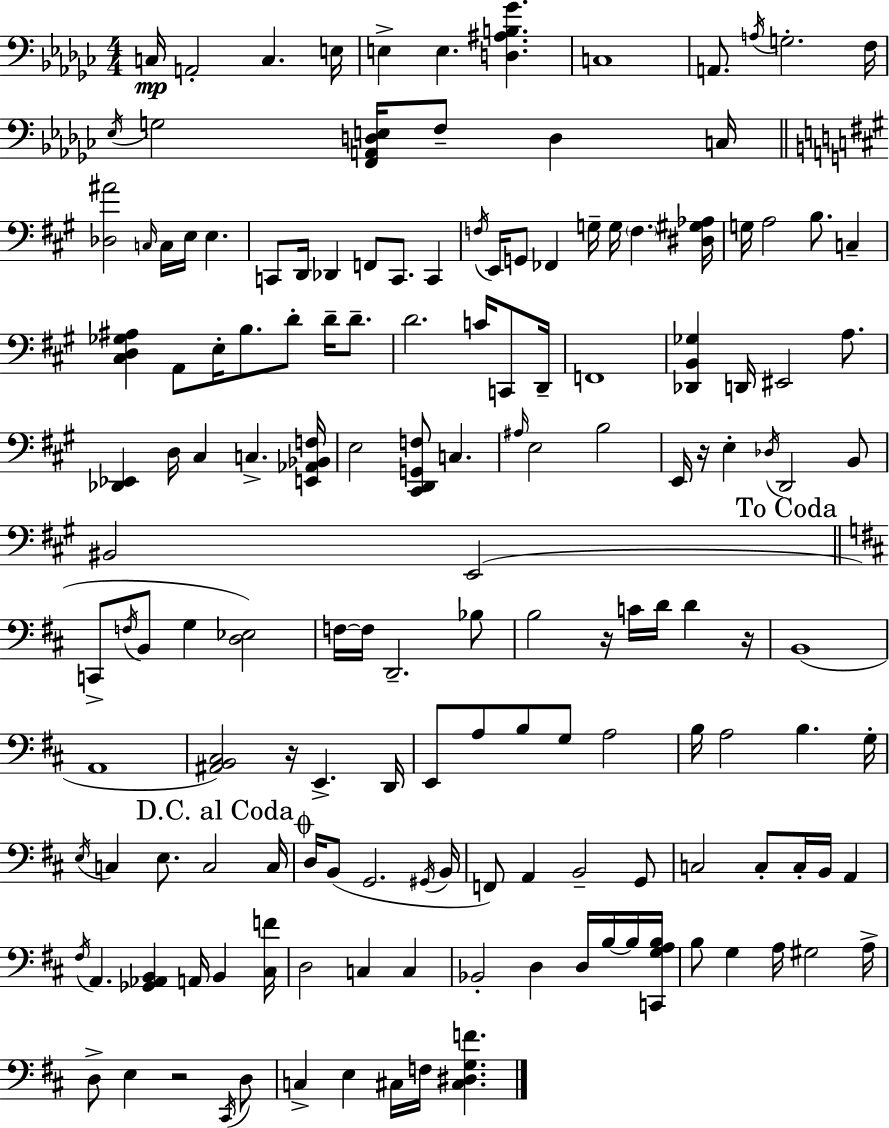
C3/s A2/h C3/q. E3/s E3/q E3/q. [D3,A#3,B3,Gb4]/q. C3/w A2/e. {A3/s} G3/h. F3/s {Eb3/s} G3/h [F2,A2,D3,E3]/s F3/e D3/q C3/s [Db3,A#4]/h {C3/s} C3/s E3/s E3/q. C2/e D2/s Db2/q F2/e C2/e. C2/q {F3/s} E2/s G2/e Fb2/q G3/s G3/s F3/q. [D#3,G#3,Ab3]/s G3/s A3/h B3/e. C3/q [C#3,D3,Gb3,A#3]/q A2/e E3/s B3/e. D4/e D4/s D4/e. D4/h. C4/s C2/e D2/s F2/w [Db2,B2,Gb3]/q D2/s E#2/h A3/e. [Db2,Eb2]/q D3/s C#3/q C3/q. [E2,Ab2,Bb2,F3]/s E3/h [C#2,D2,G2,F3]/e C3/q. {A#3/s} E3/h B3/h E2/s R/s E3/q {Db3/s} D2/h B2/e B#2/h E2/h C2/e {F3/s} B2/e G3/q [D3,Eb3]/h F3/s F3/s D2/h. Bb3/e B3/h R/s C4/s D4/s D4/q R/s B2/w A2/w [A#2,B2,C#3]/h R/s E2/q. D2/s E2/e A3/e B3/e G3/e A3/h B3/s A3/h B3/q. G3/s {E3/s} C3/q E3/e. C3/h C3/s D3/s B2/e G2/h. {G#2/s} B2/s F2/e A2/q B2/h G2/e C3/h C3/e C3/s B2/s A2/q {F#3/s} A2/q. [Gb2,Ab2,B2]/q A2/s B2/q [C#3,F4]/s D3/h C3/q C3/q Bb2/h D3/q D3/s B3/s B3/s [C2,G3,A3,B3]/s B3/e G3/q A3/s G#3/h A3/s D3/e E3/q R/h {C#2/s} D3/e C3/q E3/q C#3/s F3/s [C#3,D#3,G3,F4]/q.